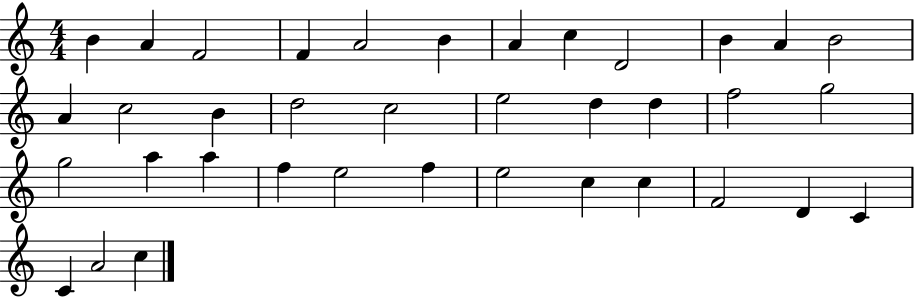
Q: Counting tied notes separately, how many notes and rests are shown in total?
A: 37